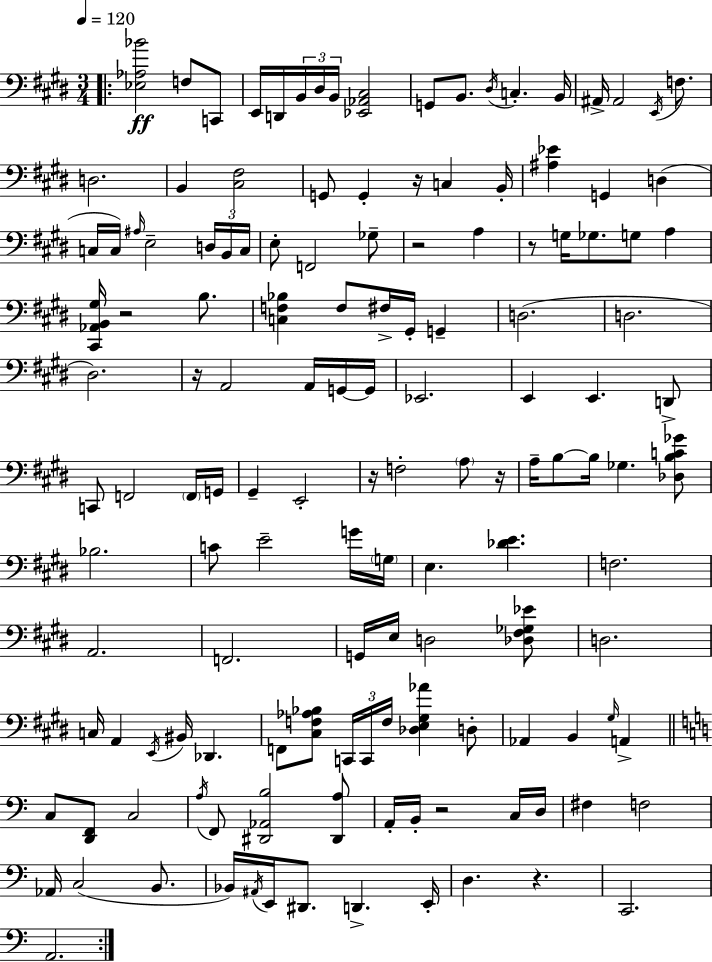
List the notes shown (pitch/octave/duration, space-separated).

[Eb3,Ab3,Bb4]/h F3/e C2/e E2/s D2/s 3(B2/s D#3/s B2/s) [Eb2,Ab2,C#3]/h G2/e B2/e. {D#3/s} C3/q. B2/s A#2/s A#2/h {E2/s} F3/e. D3/h. B2/q [C#3,F#3]/h G2/e G2/q R/s C3/q B2/s [A#3,Eb4]/q G2/q D3/q C3/s C3/s {A#3/s} E3/h 3(D3/s B2/s C3/s) E3/e F2/h Gb3/e R/h A3/q R/e G3/s Gb3/e. G3/e A3/q [C#2,Ab2,B2,G#3]/s R/h B3/e. [C3,F3,Bb3]/q F3/e F#3/s G#2/s G2/q D3/h. D3/h. D#3/h. R/s A2/h A2/s G2/s G2/s Eb2/h. E2/q E2/q. D2/e C2/e F2/h F2/s G2/s G#2/q E2/h R/s F3/h A3/e R/s A3/s B3/e B3/s Gb3/q. [Db3,B3,C4,Gb4]/e Bb3/h. C4/e E4/h G4/s G3/s E3/q. [Db4,E4]/q. F3/h. A2/h. F2/h. G2/s E3/s D3/h [Db3,F#3,Gb3,Eb4]/e D3/h. C3/s A2/q {E2/s} B#2/s Db2/q. F2/e [C#3,F3,Ab3,Bb3]/e 3(C2/s C2/s F3/s) [Db3,E3,G#3,Ab4]/q D3/e Ab2/q B2/q {G#3/s} A2/q C3/e [D2,F2]/e C3/h {A3/s} F2/e [D#2,Ab2,B3]/h [D#2,A3]/e A2/s B2/s R/h C3/s D3/s F#3/q F3/h Ab2/s C3/h B2/e. Bb2/s {A#2/s} E2/s D#2/e. D2/q. E2/s D3/q. R/q. C2/h. A2/h.